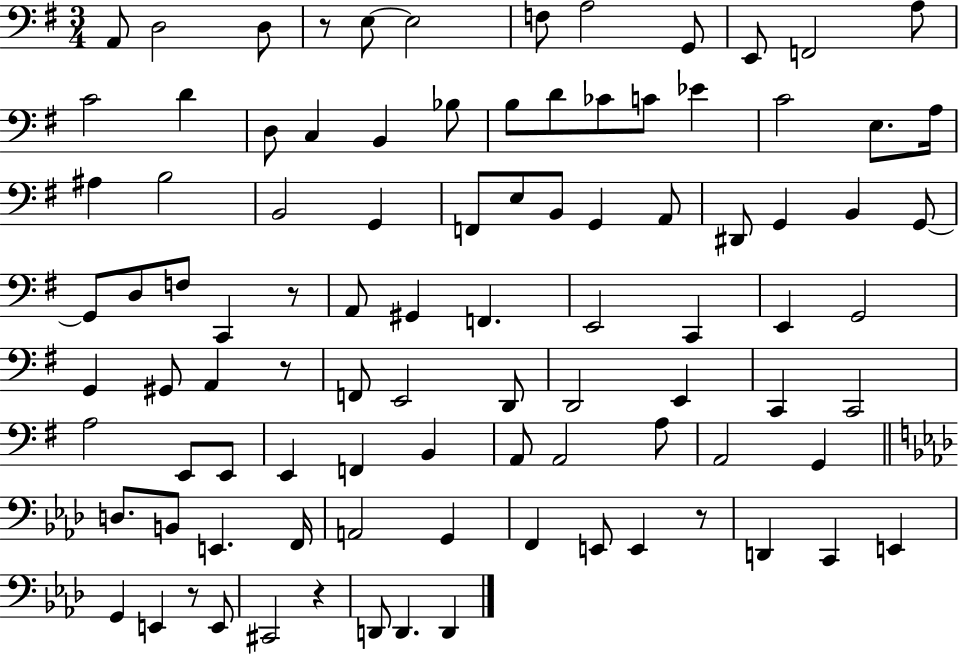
{
  \clef bass
  \numericTimeSignature
  \time 3/4
  \key g \major
  a,8 d2 d8 | r8 e8~ e2 | f8 a2 g,8 | e,8 f,2 a8 | \break c'2 d'4 | d8 c4 b,4 bes8 | b8 d'8 ces'8 c'8 ees'4 | c'2 e8. a16 | \break ais4 b2 | b,2 g,4 | f,8 e8 b,8 g,4 a,8 | dis,8 g,4 b,4 g,8~ | \break g,8 d8 f8 c,4 r8 | a,8 gis,4 f,4. | e,2 c,4 | e,4 g,2 | \break g,4 gis,8 a,4 r8 | f,8 e,2 d,8 | d,2 e,4 | c,4 c,2 | \break a2 e,8 e,8 | e,4 f,4 b,4 | a,8 a,2 a8 | a,2 g,4 | \break \bar "||" \break \key f \minor d8. b,8 e,4. f,16 | a,2 g,4 | f,4 e,8 e,4 r8 | d,4 c,4 e,4 | \break g,4 e,4 r8 e,8 | cis,2 r4 | d,8 d,4. d,4 | \bar "|."
}